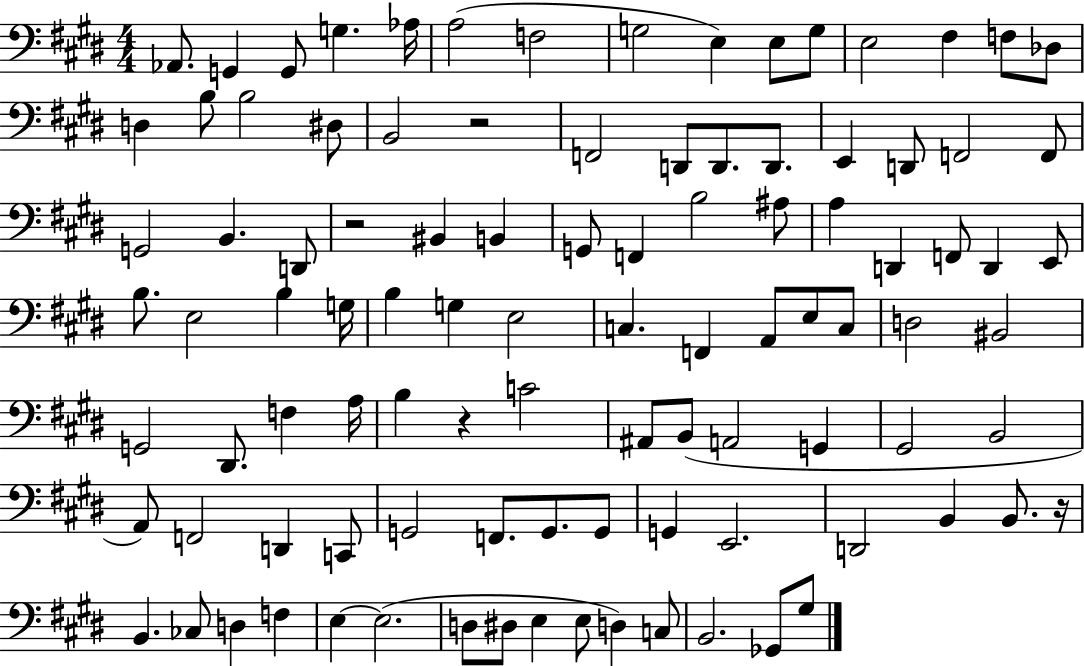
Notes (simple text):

Ab2/e. G2/q G2/e G3/q. Ab3/s A3/h F3/h G3/h E3/q E3/e G3/e E3/h F#3/q F3/e Db3/e D3/q B3/e B3/h D#3/e B2/h R/h F2/h D2/e D2/e. D2/e. E2/q D2/e F2/h F2/e G2/h B2/q. D2/e R/h B#2/q B2/q G2/e F2/q B3/h A#3/e A3/q D2/q F2/e D2/q E2/e B3/e. E3/h B3/q G3/s B3/q G3/q E3/h C3/q. F2/q A2/e E3/e C3/e D3/h B#2/h G2/h D#2/e. F3/q A3/s B3/q R/q C4/h A#2/e B2/e A2/h G2/q G#2/h B2/h A2/e F2/h D2/q C2/e G2/h F2/e. G2/e. G2/e G2/q E2/h. D2/h B2/q B2/e. R/s B2/q. Cb3/e D3/q F3/q E3/q E3/h. D3/e D#3/e E3/q E3/e D3/q C3/e B2/h. Gb2/e G#3/e